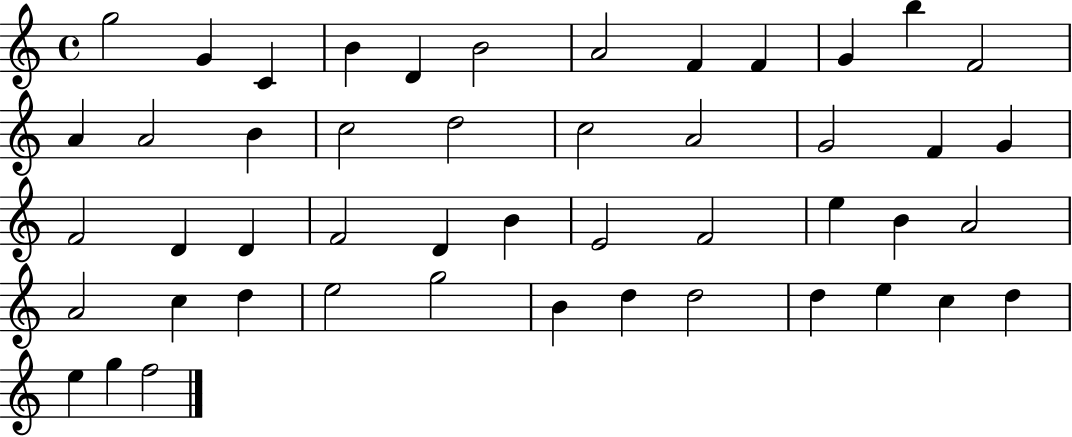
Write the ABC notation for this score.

X:1
T:
M:C
L:1/8
K:C
g4 G2 C2 | B2 D2 B4 | A4 F2 F2 | G2 b2 F4 |
A2 A4 B2 | c4 d4 | c4 A4 | G4 F2 G2 |
F4 D2 D2 | F4 D2 B2 | E4 F4 | e2 B2 A4 |
A4 c2 d2 | e4 g4 | B2 d2 d4 | d2 e2 c2 d2 |
e2 g2 f4 |]